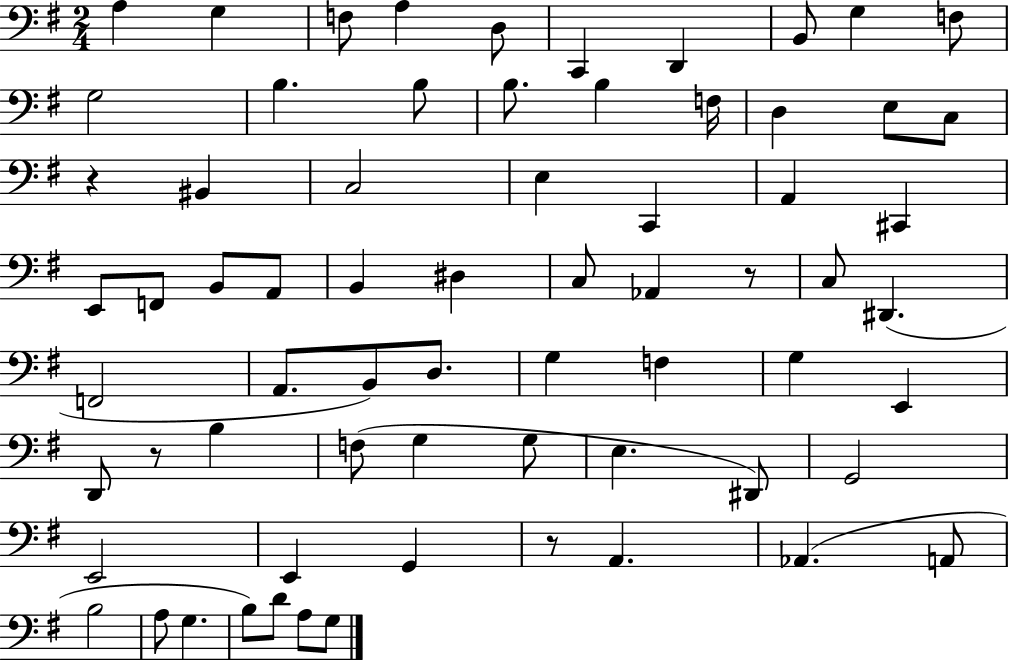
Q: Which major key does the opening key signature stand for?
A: G major